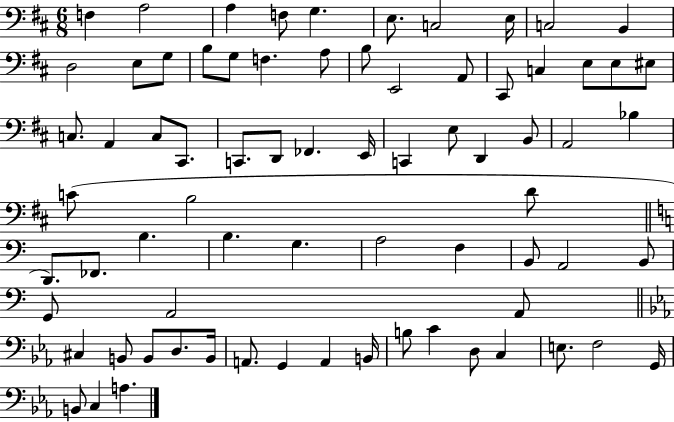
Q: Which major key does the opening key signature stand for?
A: D major